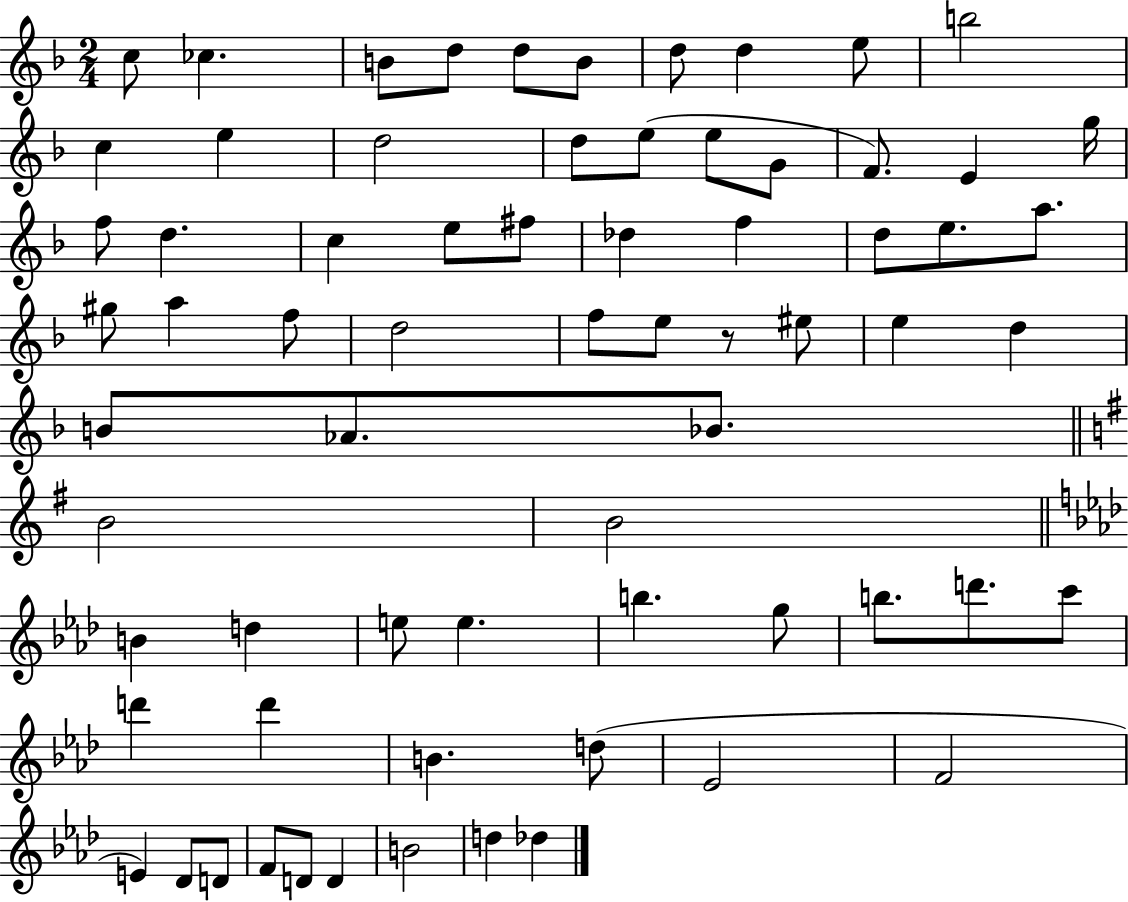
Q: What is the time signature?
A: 2/4